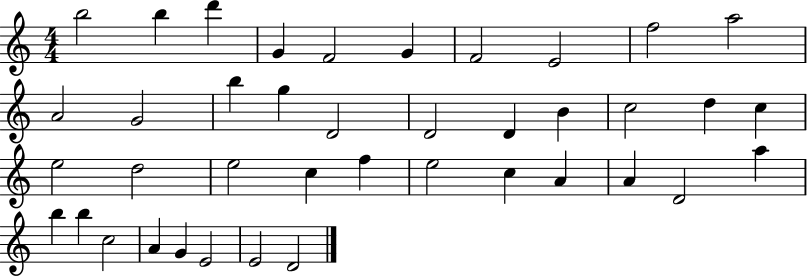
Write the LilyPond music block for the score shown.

{
  \clef treble
  \numericTimeSignature
  \time 4/4
  \key c \major
  b''2 b''4 d'''4 | g'4 f'2 g'4 | f'2 e'2 | f''2 a''2 | \break a'2 g'2 | b''4 g''4 d'2 | d'2 d'4 b'4 | c''2 d''4 c''4 | \break e''2 d''2 | e''2 c''4 f''4 | e''2 c''4 a'4 | a'4 d'2 a''4 | \break b''4 b''4 c''2 | a'4 g'4 e'2 | e'2 d'2 | \bar "|."
}